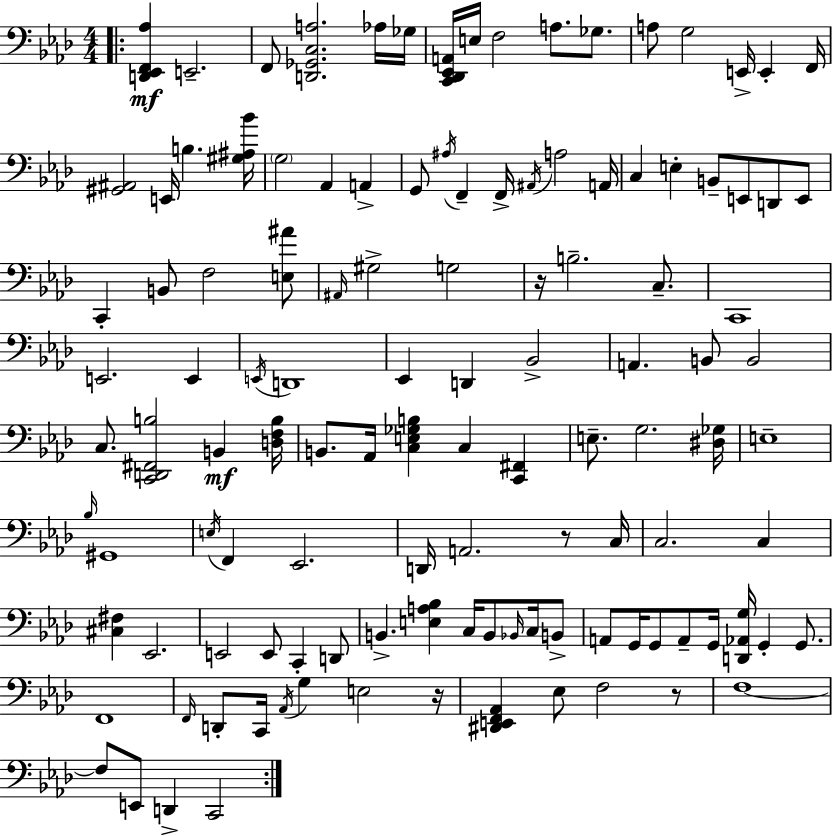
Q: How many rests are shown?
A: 4